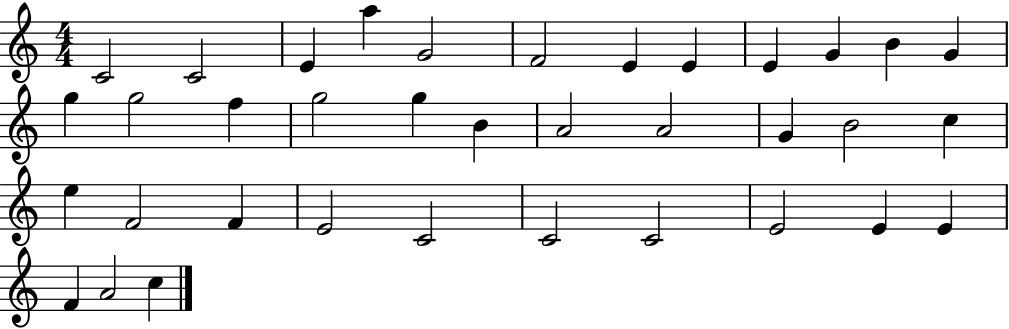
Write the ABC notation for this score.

X:1
T:
M:4/4
L:1/8
K:C
C4 C4 | E2 a2 G4 | F4 E2 E2 | E2 G2 B2 G2 |
g2 g4 f2 | g4 g2 B2 | A4 A4 | G2 B4 c2 |
e2 F4 F2 | E4 C4 | C4 C4 | E4 E2 E2 |
F2 A4 c2 |]